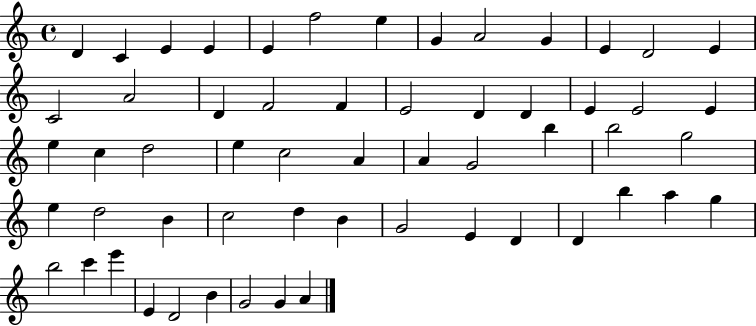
{
  \clef treble
  \time 4/4
  \defaultTimeSignature
  \key c \major
  d'4 c'4 e'4 e'4 | e'4 f''2 e''4 | g'4 a'2 g'4 | e'4 d'2 e'4 | \break c'2 a'2 | d'4 f'2 f'4 | e'2 d'4 d'4 | e'4 e'2 e'4 | \break e''4 c''4 d''2 | e''4 c''2 a'4 | a'4 g'2 b''4 | b''2 g''2 | \break e''4 d''2 b'4 | c''2 d''4 b'4 | g'2 e'4 d'4 | d'4 b''4 a''4 g''4 | \break b''2 c'''4 e'''4 | e'4 d'2 b'4 | g'2 g'4 a'4 | \bar "|."
}